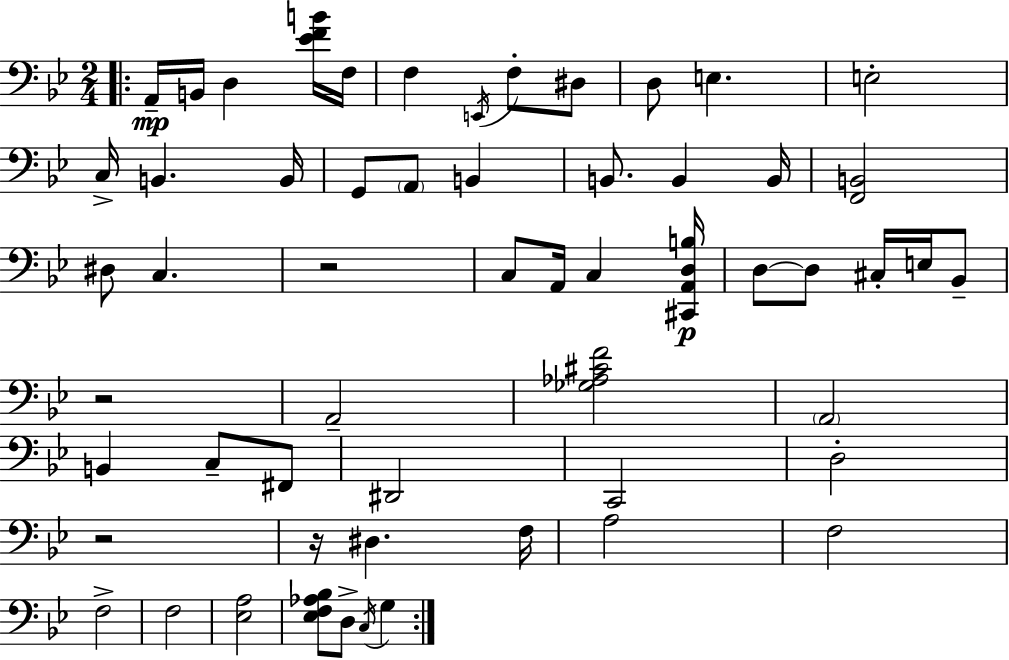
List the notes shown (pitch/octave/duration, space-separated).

A2/s B2/s D3/q [Eb4,F4,B4]/s F3/s F3/q {E2/s} F3/e D#3/e D3/e E3/q. E3/h C3/s B2/q. B2/s G2/e A2/e B2/q B2/e. B2/q B2/s [F2,B2]/h D#3/e C3/q. R/h C3/e A2/s C3/q [C#2,A2,D3,B3]/s D3/e D3/e C#3/s E3/s Bb2/e R/h A2/h [Gb3,Ab3,C#4,F4]/h A2/h B2/q C3/e F#2/e D#2/h C2/h D3/h R/h R/s D#3/q. F3/s A3/h F3/h F3/h F3/h [Eb3,A3]/h [Eb3,F3,Ab3,Bb3]/e D3/e {C3/s} G3/q